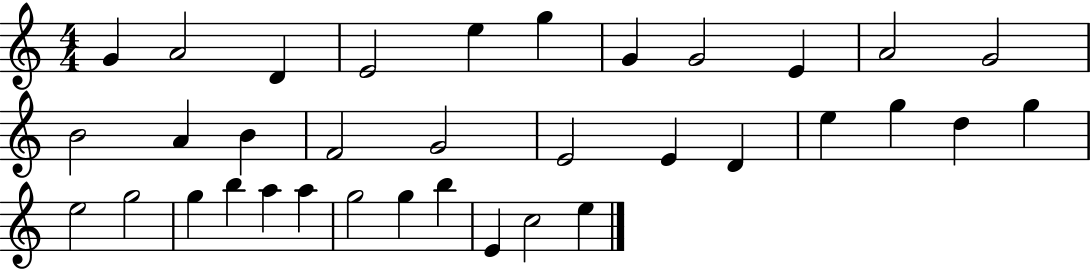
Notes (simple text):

G4/q A4/h D4/q E4/h E5/q G5/q G4/q G4/h E4/q A4/h G4/h B4/h A4/q B4/q F4/h G4/h E4/h E4/q D4/q E5/q G5/q D5/q G5/q E5/h G5/h G5/q B5/q A5/q A5/q G5/h G5/q B5/q E4/q C5/h E5/q